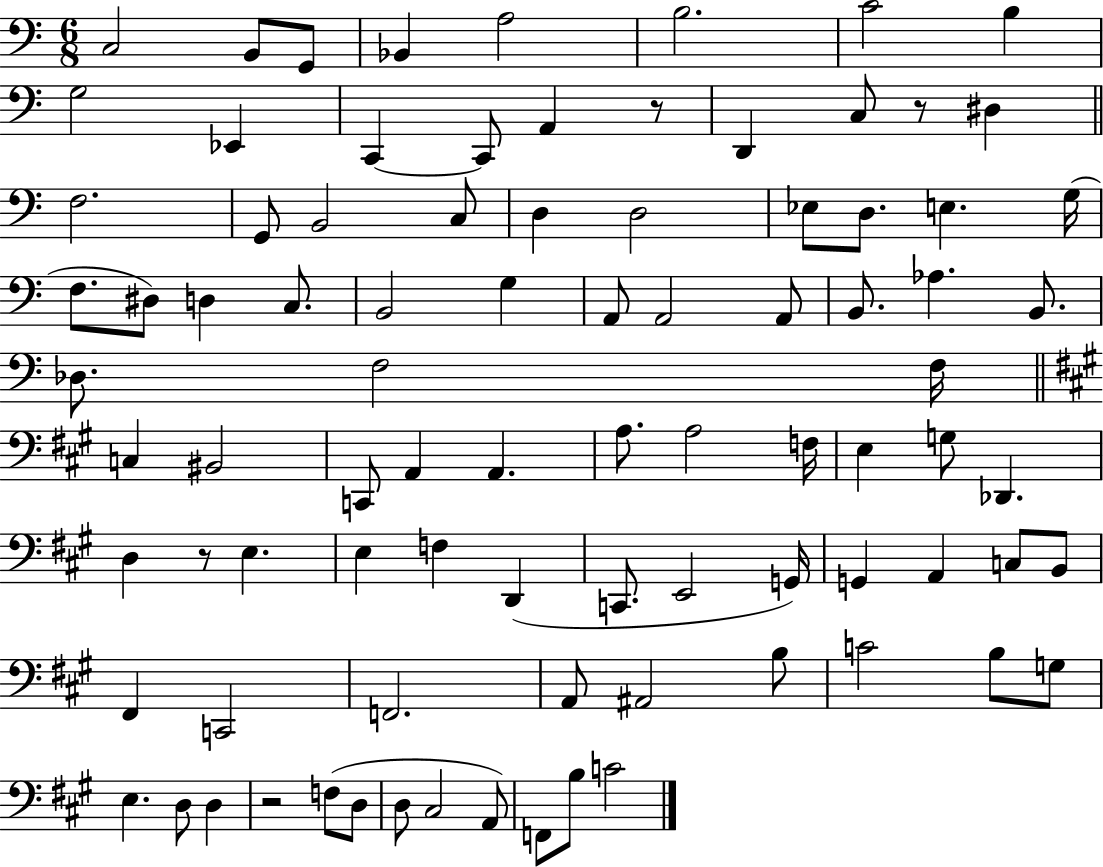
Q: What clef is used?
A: bass